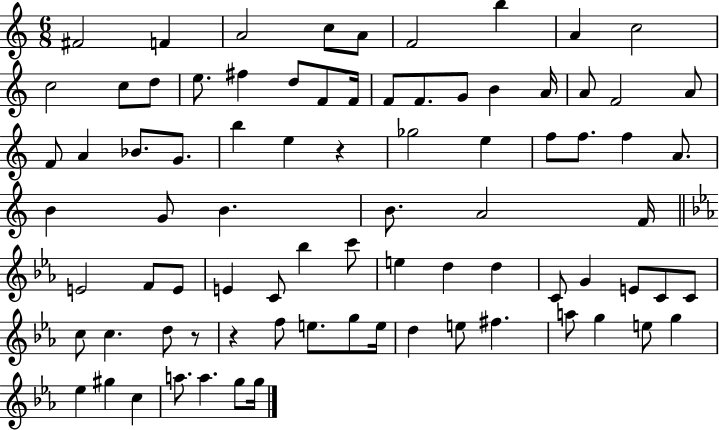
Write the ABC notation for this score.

X:1
T:
M:6/8
L:1/8
K:C
^F4 =F2 | A4 c A | F4 b2 | A2 c4 |
c4 c d | e3/2 ^f2 d =F =F/2 | F F3/2 G B2 A/2 | A F4 A |
F A2 _B3/2 G3/2 | b2 e2 z2 | _g4 e2 | f f3/2 f2 A3/2 |
B2 G B3 | B3/2 A4 F/2 ||
K:Cm
=E4 F =E | =E2 C b2 c' | =e2 d2 d2 | C G2 =E C C |
c c3 d z | z2 f =e3/2 g =e/2 | d2 =e ^f3 | =a g2 =e g2 |
e2 ^g2 c2 | =a3/2 =a3 g g/2 |]